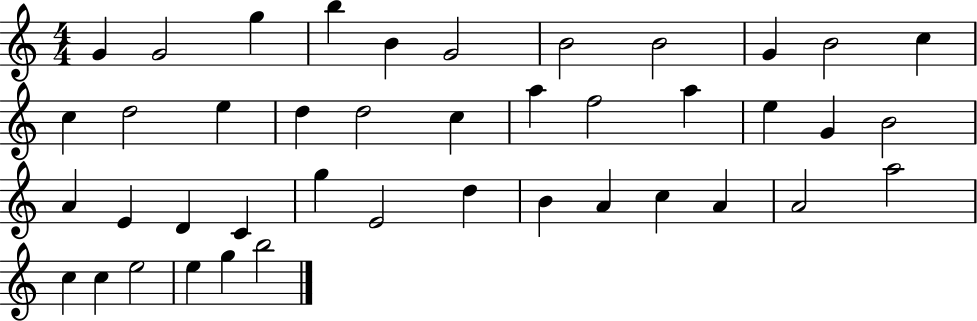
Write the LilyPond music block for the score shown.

{
  \clef treble
  \numericTimeSignature
  \time 4/4
  \key c \major
  g'4 g'2 g''4 | b''4 b'4 g'2 | b'2 b'2 | g'4 b'2 c''4 | \break c''4 d''2 e''4 | d''4 d''2 c''4 | a''4 f''2 a''4 | e''4 g'4 b'2 | \break a'4 e'4 d'4 c'4 | g''4 e'2 d''4 | b'4 a'4 c''4 a'4 | a'2 a''2 | \break c''4 c''4 e''2 | e''4 g''4 b''2 | \bar "|."
}